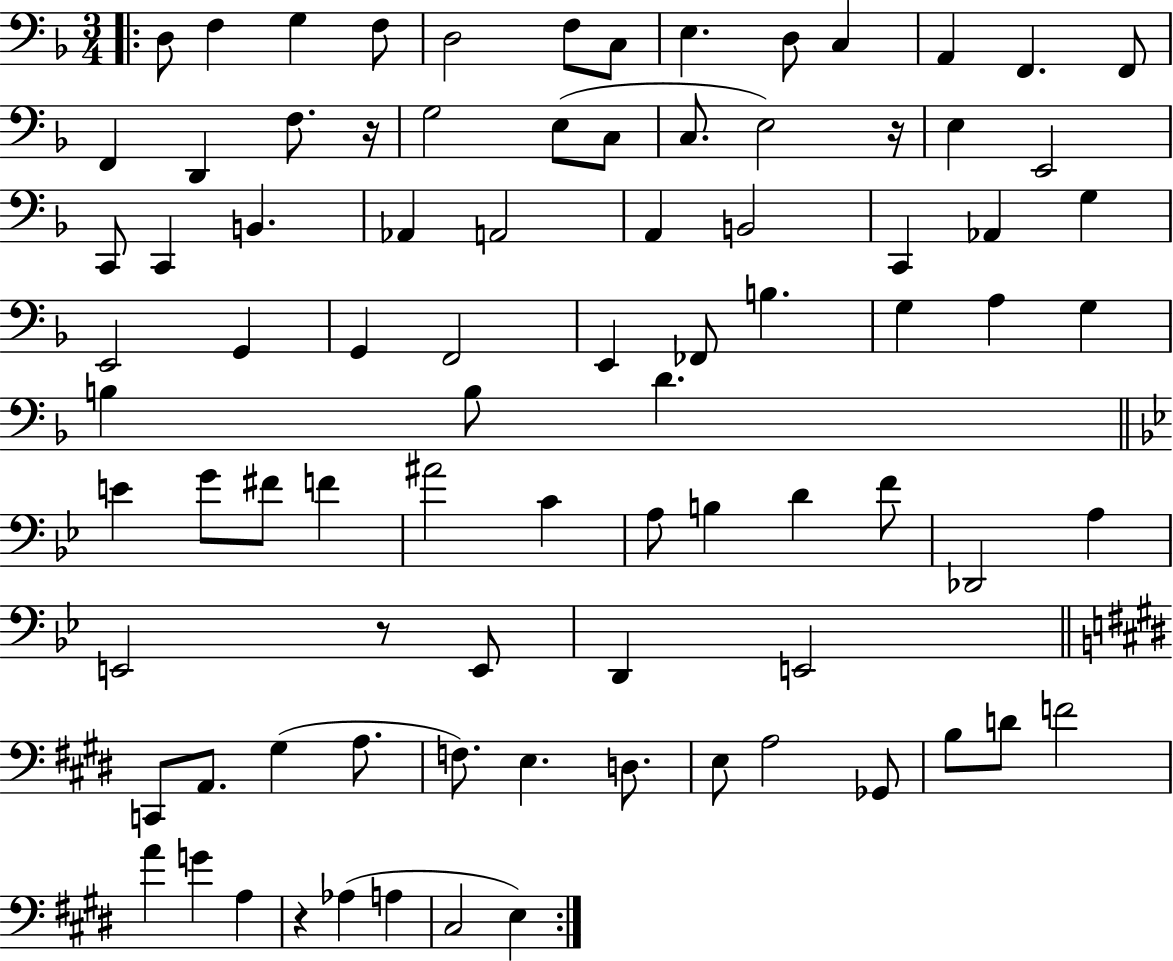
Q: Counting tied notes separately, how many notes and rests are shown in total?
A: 86